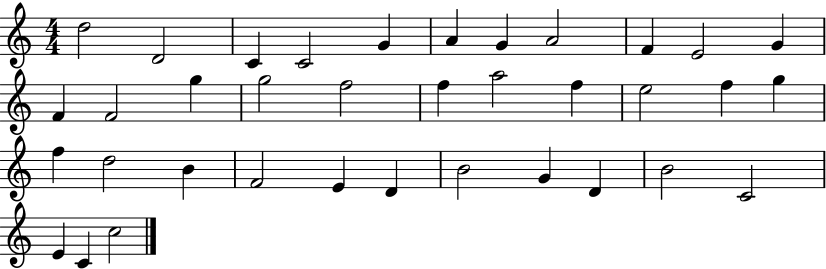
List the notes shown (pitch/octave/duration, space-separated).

D5/h D4/h C4/q C4/h G4/q A4/q G4/q A4/h F4/q E4/h G4/q F4/q F4/h G5/q G5/h F5/h F5/q A5/h F5/q E5/h F5/q G5/q F5/q D5/h B4/q F4/h E4/q D4/q B4/h G4/q D4/q B4/h C4/h E4/q C4/q C5/h